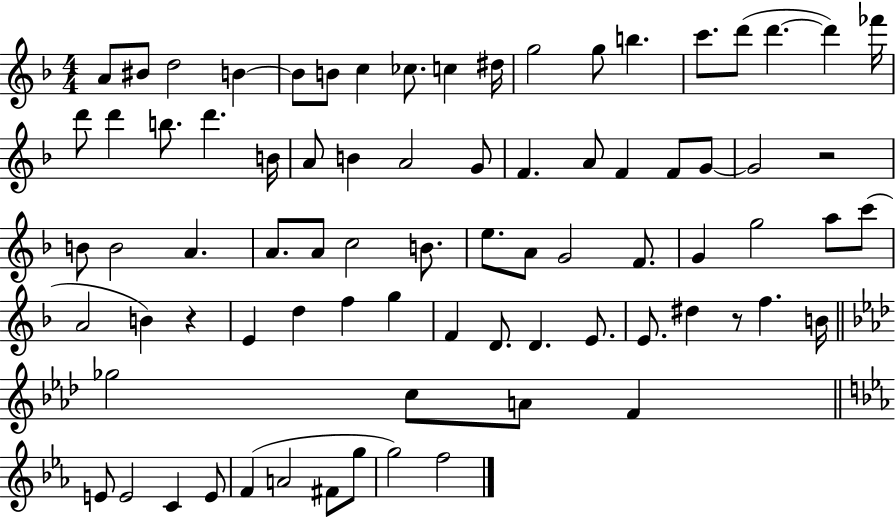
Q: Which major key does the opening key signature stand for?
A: F major